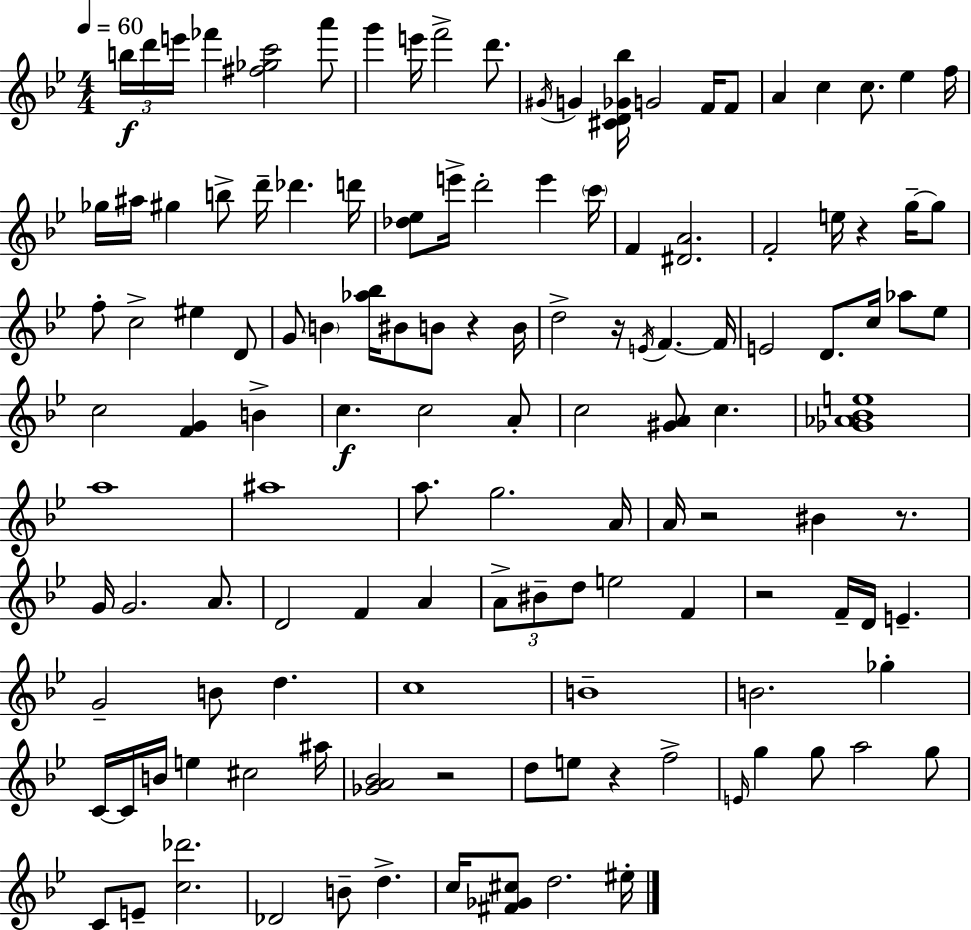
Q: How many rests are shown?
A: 8